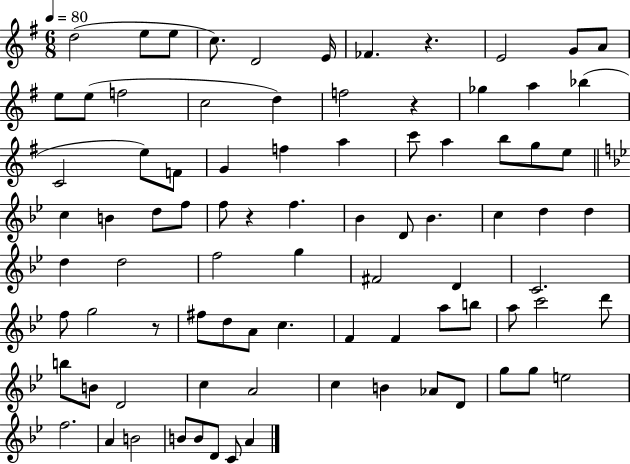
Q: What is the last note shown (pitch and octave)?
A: A4